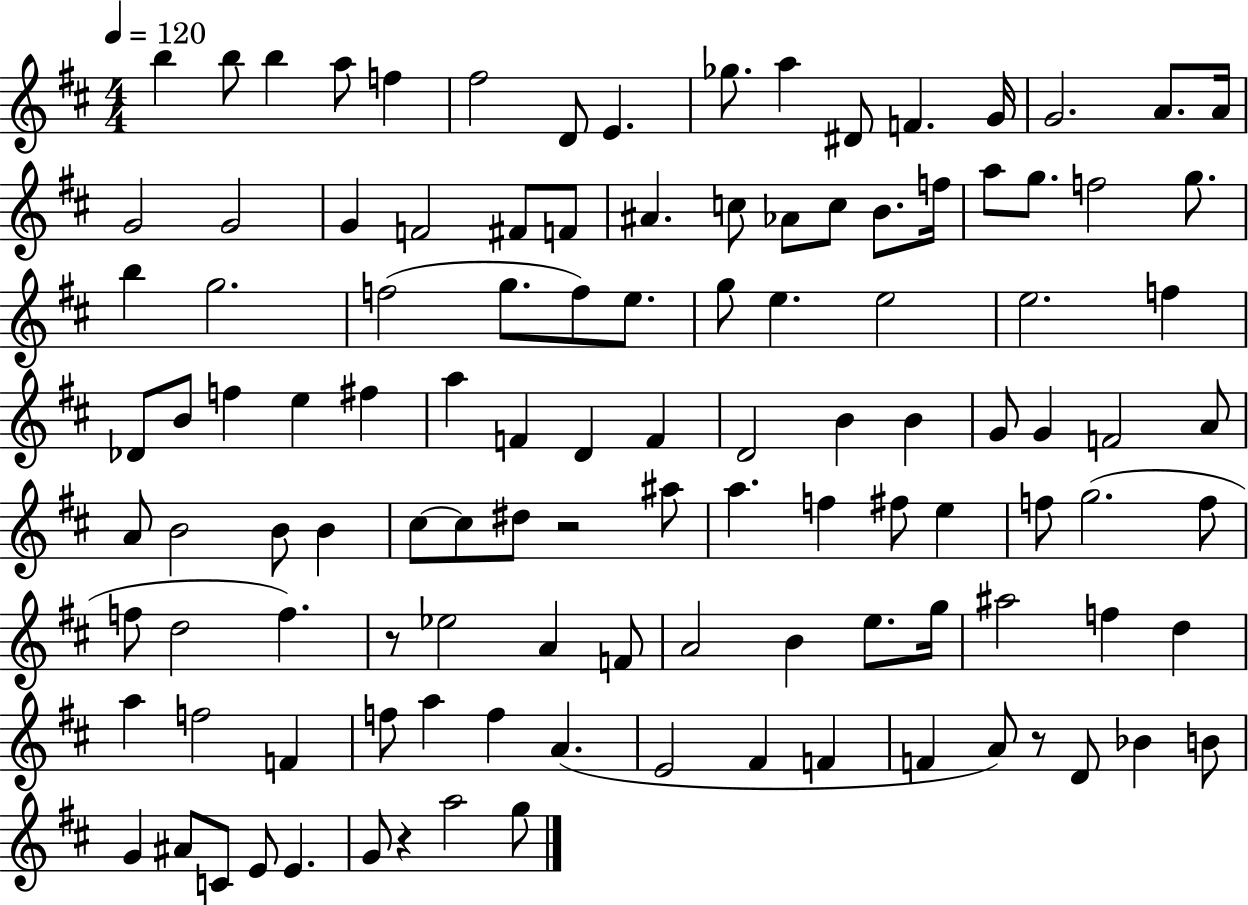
{
  \clef treble
  \numericTimeSignature
  \time 4/4
  \key d \major
  \tempo 4 = 120
  b''4 b''8 b''4 a''8 f''4 | fis''2 d'8 e'4. | ges''8. a''4 dis'8 f'4. g'16 | g'2. a'8. a'16 | \break g'2 g'2 | g'4 f'2 fis'8 f'8 | ais'4. c''8 aes'8 c''8 b'8. f''16 | a''8 g''8. f''2 g''8. | \break b''4 g''2. | f''2( g''8. f''8) e''8. | g''8 e''4. e''2 | e''2. f''4 | \break des'8 b'8 f''4 e''4 fis''4 | a''4 f'4 d'4 f'4 | d'2 b'4 b'4 | g'8 g'4 f'2 a'8 | \break a'8 b'2 b'8 b'4 | cis''8~ cis''8 dis''8 r2 ais''8 | a''4. f''4 fis''8 e''4 | f''8 g''2.( f''8 | \break f''8 d''2 f''4.) | r8 ees''2 a'4 f'8 | a'2 b'4 e''8. g''16 | ais''2 f''4 d''4 | \break a''4 f''2 f'4 | f''8 a''4 f''4 a'4.( | e'2 fis'4 f'4 | f'4 a'8) r8 d'8 bes'4 b'8 | \break g'4 ais'8 c'8 e'8 e'4. | g'8 r4 a''2 g''8 | \bar "|."
}